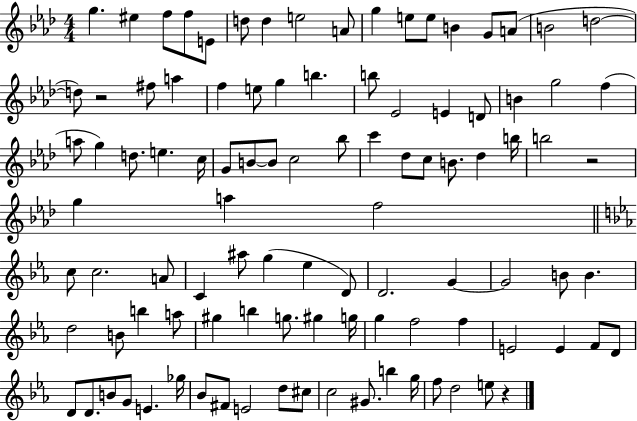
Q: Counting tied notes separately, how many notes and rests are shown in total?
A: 101